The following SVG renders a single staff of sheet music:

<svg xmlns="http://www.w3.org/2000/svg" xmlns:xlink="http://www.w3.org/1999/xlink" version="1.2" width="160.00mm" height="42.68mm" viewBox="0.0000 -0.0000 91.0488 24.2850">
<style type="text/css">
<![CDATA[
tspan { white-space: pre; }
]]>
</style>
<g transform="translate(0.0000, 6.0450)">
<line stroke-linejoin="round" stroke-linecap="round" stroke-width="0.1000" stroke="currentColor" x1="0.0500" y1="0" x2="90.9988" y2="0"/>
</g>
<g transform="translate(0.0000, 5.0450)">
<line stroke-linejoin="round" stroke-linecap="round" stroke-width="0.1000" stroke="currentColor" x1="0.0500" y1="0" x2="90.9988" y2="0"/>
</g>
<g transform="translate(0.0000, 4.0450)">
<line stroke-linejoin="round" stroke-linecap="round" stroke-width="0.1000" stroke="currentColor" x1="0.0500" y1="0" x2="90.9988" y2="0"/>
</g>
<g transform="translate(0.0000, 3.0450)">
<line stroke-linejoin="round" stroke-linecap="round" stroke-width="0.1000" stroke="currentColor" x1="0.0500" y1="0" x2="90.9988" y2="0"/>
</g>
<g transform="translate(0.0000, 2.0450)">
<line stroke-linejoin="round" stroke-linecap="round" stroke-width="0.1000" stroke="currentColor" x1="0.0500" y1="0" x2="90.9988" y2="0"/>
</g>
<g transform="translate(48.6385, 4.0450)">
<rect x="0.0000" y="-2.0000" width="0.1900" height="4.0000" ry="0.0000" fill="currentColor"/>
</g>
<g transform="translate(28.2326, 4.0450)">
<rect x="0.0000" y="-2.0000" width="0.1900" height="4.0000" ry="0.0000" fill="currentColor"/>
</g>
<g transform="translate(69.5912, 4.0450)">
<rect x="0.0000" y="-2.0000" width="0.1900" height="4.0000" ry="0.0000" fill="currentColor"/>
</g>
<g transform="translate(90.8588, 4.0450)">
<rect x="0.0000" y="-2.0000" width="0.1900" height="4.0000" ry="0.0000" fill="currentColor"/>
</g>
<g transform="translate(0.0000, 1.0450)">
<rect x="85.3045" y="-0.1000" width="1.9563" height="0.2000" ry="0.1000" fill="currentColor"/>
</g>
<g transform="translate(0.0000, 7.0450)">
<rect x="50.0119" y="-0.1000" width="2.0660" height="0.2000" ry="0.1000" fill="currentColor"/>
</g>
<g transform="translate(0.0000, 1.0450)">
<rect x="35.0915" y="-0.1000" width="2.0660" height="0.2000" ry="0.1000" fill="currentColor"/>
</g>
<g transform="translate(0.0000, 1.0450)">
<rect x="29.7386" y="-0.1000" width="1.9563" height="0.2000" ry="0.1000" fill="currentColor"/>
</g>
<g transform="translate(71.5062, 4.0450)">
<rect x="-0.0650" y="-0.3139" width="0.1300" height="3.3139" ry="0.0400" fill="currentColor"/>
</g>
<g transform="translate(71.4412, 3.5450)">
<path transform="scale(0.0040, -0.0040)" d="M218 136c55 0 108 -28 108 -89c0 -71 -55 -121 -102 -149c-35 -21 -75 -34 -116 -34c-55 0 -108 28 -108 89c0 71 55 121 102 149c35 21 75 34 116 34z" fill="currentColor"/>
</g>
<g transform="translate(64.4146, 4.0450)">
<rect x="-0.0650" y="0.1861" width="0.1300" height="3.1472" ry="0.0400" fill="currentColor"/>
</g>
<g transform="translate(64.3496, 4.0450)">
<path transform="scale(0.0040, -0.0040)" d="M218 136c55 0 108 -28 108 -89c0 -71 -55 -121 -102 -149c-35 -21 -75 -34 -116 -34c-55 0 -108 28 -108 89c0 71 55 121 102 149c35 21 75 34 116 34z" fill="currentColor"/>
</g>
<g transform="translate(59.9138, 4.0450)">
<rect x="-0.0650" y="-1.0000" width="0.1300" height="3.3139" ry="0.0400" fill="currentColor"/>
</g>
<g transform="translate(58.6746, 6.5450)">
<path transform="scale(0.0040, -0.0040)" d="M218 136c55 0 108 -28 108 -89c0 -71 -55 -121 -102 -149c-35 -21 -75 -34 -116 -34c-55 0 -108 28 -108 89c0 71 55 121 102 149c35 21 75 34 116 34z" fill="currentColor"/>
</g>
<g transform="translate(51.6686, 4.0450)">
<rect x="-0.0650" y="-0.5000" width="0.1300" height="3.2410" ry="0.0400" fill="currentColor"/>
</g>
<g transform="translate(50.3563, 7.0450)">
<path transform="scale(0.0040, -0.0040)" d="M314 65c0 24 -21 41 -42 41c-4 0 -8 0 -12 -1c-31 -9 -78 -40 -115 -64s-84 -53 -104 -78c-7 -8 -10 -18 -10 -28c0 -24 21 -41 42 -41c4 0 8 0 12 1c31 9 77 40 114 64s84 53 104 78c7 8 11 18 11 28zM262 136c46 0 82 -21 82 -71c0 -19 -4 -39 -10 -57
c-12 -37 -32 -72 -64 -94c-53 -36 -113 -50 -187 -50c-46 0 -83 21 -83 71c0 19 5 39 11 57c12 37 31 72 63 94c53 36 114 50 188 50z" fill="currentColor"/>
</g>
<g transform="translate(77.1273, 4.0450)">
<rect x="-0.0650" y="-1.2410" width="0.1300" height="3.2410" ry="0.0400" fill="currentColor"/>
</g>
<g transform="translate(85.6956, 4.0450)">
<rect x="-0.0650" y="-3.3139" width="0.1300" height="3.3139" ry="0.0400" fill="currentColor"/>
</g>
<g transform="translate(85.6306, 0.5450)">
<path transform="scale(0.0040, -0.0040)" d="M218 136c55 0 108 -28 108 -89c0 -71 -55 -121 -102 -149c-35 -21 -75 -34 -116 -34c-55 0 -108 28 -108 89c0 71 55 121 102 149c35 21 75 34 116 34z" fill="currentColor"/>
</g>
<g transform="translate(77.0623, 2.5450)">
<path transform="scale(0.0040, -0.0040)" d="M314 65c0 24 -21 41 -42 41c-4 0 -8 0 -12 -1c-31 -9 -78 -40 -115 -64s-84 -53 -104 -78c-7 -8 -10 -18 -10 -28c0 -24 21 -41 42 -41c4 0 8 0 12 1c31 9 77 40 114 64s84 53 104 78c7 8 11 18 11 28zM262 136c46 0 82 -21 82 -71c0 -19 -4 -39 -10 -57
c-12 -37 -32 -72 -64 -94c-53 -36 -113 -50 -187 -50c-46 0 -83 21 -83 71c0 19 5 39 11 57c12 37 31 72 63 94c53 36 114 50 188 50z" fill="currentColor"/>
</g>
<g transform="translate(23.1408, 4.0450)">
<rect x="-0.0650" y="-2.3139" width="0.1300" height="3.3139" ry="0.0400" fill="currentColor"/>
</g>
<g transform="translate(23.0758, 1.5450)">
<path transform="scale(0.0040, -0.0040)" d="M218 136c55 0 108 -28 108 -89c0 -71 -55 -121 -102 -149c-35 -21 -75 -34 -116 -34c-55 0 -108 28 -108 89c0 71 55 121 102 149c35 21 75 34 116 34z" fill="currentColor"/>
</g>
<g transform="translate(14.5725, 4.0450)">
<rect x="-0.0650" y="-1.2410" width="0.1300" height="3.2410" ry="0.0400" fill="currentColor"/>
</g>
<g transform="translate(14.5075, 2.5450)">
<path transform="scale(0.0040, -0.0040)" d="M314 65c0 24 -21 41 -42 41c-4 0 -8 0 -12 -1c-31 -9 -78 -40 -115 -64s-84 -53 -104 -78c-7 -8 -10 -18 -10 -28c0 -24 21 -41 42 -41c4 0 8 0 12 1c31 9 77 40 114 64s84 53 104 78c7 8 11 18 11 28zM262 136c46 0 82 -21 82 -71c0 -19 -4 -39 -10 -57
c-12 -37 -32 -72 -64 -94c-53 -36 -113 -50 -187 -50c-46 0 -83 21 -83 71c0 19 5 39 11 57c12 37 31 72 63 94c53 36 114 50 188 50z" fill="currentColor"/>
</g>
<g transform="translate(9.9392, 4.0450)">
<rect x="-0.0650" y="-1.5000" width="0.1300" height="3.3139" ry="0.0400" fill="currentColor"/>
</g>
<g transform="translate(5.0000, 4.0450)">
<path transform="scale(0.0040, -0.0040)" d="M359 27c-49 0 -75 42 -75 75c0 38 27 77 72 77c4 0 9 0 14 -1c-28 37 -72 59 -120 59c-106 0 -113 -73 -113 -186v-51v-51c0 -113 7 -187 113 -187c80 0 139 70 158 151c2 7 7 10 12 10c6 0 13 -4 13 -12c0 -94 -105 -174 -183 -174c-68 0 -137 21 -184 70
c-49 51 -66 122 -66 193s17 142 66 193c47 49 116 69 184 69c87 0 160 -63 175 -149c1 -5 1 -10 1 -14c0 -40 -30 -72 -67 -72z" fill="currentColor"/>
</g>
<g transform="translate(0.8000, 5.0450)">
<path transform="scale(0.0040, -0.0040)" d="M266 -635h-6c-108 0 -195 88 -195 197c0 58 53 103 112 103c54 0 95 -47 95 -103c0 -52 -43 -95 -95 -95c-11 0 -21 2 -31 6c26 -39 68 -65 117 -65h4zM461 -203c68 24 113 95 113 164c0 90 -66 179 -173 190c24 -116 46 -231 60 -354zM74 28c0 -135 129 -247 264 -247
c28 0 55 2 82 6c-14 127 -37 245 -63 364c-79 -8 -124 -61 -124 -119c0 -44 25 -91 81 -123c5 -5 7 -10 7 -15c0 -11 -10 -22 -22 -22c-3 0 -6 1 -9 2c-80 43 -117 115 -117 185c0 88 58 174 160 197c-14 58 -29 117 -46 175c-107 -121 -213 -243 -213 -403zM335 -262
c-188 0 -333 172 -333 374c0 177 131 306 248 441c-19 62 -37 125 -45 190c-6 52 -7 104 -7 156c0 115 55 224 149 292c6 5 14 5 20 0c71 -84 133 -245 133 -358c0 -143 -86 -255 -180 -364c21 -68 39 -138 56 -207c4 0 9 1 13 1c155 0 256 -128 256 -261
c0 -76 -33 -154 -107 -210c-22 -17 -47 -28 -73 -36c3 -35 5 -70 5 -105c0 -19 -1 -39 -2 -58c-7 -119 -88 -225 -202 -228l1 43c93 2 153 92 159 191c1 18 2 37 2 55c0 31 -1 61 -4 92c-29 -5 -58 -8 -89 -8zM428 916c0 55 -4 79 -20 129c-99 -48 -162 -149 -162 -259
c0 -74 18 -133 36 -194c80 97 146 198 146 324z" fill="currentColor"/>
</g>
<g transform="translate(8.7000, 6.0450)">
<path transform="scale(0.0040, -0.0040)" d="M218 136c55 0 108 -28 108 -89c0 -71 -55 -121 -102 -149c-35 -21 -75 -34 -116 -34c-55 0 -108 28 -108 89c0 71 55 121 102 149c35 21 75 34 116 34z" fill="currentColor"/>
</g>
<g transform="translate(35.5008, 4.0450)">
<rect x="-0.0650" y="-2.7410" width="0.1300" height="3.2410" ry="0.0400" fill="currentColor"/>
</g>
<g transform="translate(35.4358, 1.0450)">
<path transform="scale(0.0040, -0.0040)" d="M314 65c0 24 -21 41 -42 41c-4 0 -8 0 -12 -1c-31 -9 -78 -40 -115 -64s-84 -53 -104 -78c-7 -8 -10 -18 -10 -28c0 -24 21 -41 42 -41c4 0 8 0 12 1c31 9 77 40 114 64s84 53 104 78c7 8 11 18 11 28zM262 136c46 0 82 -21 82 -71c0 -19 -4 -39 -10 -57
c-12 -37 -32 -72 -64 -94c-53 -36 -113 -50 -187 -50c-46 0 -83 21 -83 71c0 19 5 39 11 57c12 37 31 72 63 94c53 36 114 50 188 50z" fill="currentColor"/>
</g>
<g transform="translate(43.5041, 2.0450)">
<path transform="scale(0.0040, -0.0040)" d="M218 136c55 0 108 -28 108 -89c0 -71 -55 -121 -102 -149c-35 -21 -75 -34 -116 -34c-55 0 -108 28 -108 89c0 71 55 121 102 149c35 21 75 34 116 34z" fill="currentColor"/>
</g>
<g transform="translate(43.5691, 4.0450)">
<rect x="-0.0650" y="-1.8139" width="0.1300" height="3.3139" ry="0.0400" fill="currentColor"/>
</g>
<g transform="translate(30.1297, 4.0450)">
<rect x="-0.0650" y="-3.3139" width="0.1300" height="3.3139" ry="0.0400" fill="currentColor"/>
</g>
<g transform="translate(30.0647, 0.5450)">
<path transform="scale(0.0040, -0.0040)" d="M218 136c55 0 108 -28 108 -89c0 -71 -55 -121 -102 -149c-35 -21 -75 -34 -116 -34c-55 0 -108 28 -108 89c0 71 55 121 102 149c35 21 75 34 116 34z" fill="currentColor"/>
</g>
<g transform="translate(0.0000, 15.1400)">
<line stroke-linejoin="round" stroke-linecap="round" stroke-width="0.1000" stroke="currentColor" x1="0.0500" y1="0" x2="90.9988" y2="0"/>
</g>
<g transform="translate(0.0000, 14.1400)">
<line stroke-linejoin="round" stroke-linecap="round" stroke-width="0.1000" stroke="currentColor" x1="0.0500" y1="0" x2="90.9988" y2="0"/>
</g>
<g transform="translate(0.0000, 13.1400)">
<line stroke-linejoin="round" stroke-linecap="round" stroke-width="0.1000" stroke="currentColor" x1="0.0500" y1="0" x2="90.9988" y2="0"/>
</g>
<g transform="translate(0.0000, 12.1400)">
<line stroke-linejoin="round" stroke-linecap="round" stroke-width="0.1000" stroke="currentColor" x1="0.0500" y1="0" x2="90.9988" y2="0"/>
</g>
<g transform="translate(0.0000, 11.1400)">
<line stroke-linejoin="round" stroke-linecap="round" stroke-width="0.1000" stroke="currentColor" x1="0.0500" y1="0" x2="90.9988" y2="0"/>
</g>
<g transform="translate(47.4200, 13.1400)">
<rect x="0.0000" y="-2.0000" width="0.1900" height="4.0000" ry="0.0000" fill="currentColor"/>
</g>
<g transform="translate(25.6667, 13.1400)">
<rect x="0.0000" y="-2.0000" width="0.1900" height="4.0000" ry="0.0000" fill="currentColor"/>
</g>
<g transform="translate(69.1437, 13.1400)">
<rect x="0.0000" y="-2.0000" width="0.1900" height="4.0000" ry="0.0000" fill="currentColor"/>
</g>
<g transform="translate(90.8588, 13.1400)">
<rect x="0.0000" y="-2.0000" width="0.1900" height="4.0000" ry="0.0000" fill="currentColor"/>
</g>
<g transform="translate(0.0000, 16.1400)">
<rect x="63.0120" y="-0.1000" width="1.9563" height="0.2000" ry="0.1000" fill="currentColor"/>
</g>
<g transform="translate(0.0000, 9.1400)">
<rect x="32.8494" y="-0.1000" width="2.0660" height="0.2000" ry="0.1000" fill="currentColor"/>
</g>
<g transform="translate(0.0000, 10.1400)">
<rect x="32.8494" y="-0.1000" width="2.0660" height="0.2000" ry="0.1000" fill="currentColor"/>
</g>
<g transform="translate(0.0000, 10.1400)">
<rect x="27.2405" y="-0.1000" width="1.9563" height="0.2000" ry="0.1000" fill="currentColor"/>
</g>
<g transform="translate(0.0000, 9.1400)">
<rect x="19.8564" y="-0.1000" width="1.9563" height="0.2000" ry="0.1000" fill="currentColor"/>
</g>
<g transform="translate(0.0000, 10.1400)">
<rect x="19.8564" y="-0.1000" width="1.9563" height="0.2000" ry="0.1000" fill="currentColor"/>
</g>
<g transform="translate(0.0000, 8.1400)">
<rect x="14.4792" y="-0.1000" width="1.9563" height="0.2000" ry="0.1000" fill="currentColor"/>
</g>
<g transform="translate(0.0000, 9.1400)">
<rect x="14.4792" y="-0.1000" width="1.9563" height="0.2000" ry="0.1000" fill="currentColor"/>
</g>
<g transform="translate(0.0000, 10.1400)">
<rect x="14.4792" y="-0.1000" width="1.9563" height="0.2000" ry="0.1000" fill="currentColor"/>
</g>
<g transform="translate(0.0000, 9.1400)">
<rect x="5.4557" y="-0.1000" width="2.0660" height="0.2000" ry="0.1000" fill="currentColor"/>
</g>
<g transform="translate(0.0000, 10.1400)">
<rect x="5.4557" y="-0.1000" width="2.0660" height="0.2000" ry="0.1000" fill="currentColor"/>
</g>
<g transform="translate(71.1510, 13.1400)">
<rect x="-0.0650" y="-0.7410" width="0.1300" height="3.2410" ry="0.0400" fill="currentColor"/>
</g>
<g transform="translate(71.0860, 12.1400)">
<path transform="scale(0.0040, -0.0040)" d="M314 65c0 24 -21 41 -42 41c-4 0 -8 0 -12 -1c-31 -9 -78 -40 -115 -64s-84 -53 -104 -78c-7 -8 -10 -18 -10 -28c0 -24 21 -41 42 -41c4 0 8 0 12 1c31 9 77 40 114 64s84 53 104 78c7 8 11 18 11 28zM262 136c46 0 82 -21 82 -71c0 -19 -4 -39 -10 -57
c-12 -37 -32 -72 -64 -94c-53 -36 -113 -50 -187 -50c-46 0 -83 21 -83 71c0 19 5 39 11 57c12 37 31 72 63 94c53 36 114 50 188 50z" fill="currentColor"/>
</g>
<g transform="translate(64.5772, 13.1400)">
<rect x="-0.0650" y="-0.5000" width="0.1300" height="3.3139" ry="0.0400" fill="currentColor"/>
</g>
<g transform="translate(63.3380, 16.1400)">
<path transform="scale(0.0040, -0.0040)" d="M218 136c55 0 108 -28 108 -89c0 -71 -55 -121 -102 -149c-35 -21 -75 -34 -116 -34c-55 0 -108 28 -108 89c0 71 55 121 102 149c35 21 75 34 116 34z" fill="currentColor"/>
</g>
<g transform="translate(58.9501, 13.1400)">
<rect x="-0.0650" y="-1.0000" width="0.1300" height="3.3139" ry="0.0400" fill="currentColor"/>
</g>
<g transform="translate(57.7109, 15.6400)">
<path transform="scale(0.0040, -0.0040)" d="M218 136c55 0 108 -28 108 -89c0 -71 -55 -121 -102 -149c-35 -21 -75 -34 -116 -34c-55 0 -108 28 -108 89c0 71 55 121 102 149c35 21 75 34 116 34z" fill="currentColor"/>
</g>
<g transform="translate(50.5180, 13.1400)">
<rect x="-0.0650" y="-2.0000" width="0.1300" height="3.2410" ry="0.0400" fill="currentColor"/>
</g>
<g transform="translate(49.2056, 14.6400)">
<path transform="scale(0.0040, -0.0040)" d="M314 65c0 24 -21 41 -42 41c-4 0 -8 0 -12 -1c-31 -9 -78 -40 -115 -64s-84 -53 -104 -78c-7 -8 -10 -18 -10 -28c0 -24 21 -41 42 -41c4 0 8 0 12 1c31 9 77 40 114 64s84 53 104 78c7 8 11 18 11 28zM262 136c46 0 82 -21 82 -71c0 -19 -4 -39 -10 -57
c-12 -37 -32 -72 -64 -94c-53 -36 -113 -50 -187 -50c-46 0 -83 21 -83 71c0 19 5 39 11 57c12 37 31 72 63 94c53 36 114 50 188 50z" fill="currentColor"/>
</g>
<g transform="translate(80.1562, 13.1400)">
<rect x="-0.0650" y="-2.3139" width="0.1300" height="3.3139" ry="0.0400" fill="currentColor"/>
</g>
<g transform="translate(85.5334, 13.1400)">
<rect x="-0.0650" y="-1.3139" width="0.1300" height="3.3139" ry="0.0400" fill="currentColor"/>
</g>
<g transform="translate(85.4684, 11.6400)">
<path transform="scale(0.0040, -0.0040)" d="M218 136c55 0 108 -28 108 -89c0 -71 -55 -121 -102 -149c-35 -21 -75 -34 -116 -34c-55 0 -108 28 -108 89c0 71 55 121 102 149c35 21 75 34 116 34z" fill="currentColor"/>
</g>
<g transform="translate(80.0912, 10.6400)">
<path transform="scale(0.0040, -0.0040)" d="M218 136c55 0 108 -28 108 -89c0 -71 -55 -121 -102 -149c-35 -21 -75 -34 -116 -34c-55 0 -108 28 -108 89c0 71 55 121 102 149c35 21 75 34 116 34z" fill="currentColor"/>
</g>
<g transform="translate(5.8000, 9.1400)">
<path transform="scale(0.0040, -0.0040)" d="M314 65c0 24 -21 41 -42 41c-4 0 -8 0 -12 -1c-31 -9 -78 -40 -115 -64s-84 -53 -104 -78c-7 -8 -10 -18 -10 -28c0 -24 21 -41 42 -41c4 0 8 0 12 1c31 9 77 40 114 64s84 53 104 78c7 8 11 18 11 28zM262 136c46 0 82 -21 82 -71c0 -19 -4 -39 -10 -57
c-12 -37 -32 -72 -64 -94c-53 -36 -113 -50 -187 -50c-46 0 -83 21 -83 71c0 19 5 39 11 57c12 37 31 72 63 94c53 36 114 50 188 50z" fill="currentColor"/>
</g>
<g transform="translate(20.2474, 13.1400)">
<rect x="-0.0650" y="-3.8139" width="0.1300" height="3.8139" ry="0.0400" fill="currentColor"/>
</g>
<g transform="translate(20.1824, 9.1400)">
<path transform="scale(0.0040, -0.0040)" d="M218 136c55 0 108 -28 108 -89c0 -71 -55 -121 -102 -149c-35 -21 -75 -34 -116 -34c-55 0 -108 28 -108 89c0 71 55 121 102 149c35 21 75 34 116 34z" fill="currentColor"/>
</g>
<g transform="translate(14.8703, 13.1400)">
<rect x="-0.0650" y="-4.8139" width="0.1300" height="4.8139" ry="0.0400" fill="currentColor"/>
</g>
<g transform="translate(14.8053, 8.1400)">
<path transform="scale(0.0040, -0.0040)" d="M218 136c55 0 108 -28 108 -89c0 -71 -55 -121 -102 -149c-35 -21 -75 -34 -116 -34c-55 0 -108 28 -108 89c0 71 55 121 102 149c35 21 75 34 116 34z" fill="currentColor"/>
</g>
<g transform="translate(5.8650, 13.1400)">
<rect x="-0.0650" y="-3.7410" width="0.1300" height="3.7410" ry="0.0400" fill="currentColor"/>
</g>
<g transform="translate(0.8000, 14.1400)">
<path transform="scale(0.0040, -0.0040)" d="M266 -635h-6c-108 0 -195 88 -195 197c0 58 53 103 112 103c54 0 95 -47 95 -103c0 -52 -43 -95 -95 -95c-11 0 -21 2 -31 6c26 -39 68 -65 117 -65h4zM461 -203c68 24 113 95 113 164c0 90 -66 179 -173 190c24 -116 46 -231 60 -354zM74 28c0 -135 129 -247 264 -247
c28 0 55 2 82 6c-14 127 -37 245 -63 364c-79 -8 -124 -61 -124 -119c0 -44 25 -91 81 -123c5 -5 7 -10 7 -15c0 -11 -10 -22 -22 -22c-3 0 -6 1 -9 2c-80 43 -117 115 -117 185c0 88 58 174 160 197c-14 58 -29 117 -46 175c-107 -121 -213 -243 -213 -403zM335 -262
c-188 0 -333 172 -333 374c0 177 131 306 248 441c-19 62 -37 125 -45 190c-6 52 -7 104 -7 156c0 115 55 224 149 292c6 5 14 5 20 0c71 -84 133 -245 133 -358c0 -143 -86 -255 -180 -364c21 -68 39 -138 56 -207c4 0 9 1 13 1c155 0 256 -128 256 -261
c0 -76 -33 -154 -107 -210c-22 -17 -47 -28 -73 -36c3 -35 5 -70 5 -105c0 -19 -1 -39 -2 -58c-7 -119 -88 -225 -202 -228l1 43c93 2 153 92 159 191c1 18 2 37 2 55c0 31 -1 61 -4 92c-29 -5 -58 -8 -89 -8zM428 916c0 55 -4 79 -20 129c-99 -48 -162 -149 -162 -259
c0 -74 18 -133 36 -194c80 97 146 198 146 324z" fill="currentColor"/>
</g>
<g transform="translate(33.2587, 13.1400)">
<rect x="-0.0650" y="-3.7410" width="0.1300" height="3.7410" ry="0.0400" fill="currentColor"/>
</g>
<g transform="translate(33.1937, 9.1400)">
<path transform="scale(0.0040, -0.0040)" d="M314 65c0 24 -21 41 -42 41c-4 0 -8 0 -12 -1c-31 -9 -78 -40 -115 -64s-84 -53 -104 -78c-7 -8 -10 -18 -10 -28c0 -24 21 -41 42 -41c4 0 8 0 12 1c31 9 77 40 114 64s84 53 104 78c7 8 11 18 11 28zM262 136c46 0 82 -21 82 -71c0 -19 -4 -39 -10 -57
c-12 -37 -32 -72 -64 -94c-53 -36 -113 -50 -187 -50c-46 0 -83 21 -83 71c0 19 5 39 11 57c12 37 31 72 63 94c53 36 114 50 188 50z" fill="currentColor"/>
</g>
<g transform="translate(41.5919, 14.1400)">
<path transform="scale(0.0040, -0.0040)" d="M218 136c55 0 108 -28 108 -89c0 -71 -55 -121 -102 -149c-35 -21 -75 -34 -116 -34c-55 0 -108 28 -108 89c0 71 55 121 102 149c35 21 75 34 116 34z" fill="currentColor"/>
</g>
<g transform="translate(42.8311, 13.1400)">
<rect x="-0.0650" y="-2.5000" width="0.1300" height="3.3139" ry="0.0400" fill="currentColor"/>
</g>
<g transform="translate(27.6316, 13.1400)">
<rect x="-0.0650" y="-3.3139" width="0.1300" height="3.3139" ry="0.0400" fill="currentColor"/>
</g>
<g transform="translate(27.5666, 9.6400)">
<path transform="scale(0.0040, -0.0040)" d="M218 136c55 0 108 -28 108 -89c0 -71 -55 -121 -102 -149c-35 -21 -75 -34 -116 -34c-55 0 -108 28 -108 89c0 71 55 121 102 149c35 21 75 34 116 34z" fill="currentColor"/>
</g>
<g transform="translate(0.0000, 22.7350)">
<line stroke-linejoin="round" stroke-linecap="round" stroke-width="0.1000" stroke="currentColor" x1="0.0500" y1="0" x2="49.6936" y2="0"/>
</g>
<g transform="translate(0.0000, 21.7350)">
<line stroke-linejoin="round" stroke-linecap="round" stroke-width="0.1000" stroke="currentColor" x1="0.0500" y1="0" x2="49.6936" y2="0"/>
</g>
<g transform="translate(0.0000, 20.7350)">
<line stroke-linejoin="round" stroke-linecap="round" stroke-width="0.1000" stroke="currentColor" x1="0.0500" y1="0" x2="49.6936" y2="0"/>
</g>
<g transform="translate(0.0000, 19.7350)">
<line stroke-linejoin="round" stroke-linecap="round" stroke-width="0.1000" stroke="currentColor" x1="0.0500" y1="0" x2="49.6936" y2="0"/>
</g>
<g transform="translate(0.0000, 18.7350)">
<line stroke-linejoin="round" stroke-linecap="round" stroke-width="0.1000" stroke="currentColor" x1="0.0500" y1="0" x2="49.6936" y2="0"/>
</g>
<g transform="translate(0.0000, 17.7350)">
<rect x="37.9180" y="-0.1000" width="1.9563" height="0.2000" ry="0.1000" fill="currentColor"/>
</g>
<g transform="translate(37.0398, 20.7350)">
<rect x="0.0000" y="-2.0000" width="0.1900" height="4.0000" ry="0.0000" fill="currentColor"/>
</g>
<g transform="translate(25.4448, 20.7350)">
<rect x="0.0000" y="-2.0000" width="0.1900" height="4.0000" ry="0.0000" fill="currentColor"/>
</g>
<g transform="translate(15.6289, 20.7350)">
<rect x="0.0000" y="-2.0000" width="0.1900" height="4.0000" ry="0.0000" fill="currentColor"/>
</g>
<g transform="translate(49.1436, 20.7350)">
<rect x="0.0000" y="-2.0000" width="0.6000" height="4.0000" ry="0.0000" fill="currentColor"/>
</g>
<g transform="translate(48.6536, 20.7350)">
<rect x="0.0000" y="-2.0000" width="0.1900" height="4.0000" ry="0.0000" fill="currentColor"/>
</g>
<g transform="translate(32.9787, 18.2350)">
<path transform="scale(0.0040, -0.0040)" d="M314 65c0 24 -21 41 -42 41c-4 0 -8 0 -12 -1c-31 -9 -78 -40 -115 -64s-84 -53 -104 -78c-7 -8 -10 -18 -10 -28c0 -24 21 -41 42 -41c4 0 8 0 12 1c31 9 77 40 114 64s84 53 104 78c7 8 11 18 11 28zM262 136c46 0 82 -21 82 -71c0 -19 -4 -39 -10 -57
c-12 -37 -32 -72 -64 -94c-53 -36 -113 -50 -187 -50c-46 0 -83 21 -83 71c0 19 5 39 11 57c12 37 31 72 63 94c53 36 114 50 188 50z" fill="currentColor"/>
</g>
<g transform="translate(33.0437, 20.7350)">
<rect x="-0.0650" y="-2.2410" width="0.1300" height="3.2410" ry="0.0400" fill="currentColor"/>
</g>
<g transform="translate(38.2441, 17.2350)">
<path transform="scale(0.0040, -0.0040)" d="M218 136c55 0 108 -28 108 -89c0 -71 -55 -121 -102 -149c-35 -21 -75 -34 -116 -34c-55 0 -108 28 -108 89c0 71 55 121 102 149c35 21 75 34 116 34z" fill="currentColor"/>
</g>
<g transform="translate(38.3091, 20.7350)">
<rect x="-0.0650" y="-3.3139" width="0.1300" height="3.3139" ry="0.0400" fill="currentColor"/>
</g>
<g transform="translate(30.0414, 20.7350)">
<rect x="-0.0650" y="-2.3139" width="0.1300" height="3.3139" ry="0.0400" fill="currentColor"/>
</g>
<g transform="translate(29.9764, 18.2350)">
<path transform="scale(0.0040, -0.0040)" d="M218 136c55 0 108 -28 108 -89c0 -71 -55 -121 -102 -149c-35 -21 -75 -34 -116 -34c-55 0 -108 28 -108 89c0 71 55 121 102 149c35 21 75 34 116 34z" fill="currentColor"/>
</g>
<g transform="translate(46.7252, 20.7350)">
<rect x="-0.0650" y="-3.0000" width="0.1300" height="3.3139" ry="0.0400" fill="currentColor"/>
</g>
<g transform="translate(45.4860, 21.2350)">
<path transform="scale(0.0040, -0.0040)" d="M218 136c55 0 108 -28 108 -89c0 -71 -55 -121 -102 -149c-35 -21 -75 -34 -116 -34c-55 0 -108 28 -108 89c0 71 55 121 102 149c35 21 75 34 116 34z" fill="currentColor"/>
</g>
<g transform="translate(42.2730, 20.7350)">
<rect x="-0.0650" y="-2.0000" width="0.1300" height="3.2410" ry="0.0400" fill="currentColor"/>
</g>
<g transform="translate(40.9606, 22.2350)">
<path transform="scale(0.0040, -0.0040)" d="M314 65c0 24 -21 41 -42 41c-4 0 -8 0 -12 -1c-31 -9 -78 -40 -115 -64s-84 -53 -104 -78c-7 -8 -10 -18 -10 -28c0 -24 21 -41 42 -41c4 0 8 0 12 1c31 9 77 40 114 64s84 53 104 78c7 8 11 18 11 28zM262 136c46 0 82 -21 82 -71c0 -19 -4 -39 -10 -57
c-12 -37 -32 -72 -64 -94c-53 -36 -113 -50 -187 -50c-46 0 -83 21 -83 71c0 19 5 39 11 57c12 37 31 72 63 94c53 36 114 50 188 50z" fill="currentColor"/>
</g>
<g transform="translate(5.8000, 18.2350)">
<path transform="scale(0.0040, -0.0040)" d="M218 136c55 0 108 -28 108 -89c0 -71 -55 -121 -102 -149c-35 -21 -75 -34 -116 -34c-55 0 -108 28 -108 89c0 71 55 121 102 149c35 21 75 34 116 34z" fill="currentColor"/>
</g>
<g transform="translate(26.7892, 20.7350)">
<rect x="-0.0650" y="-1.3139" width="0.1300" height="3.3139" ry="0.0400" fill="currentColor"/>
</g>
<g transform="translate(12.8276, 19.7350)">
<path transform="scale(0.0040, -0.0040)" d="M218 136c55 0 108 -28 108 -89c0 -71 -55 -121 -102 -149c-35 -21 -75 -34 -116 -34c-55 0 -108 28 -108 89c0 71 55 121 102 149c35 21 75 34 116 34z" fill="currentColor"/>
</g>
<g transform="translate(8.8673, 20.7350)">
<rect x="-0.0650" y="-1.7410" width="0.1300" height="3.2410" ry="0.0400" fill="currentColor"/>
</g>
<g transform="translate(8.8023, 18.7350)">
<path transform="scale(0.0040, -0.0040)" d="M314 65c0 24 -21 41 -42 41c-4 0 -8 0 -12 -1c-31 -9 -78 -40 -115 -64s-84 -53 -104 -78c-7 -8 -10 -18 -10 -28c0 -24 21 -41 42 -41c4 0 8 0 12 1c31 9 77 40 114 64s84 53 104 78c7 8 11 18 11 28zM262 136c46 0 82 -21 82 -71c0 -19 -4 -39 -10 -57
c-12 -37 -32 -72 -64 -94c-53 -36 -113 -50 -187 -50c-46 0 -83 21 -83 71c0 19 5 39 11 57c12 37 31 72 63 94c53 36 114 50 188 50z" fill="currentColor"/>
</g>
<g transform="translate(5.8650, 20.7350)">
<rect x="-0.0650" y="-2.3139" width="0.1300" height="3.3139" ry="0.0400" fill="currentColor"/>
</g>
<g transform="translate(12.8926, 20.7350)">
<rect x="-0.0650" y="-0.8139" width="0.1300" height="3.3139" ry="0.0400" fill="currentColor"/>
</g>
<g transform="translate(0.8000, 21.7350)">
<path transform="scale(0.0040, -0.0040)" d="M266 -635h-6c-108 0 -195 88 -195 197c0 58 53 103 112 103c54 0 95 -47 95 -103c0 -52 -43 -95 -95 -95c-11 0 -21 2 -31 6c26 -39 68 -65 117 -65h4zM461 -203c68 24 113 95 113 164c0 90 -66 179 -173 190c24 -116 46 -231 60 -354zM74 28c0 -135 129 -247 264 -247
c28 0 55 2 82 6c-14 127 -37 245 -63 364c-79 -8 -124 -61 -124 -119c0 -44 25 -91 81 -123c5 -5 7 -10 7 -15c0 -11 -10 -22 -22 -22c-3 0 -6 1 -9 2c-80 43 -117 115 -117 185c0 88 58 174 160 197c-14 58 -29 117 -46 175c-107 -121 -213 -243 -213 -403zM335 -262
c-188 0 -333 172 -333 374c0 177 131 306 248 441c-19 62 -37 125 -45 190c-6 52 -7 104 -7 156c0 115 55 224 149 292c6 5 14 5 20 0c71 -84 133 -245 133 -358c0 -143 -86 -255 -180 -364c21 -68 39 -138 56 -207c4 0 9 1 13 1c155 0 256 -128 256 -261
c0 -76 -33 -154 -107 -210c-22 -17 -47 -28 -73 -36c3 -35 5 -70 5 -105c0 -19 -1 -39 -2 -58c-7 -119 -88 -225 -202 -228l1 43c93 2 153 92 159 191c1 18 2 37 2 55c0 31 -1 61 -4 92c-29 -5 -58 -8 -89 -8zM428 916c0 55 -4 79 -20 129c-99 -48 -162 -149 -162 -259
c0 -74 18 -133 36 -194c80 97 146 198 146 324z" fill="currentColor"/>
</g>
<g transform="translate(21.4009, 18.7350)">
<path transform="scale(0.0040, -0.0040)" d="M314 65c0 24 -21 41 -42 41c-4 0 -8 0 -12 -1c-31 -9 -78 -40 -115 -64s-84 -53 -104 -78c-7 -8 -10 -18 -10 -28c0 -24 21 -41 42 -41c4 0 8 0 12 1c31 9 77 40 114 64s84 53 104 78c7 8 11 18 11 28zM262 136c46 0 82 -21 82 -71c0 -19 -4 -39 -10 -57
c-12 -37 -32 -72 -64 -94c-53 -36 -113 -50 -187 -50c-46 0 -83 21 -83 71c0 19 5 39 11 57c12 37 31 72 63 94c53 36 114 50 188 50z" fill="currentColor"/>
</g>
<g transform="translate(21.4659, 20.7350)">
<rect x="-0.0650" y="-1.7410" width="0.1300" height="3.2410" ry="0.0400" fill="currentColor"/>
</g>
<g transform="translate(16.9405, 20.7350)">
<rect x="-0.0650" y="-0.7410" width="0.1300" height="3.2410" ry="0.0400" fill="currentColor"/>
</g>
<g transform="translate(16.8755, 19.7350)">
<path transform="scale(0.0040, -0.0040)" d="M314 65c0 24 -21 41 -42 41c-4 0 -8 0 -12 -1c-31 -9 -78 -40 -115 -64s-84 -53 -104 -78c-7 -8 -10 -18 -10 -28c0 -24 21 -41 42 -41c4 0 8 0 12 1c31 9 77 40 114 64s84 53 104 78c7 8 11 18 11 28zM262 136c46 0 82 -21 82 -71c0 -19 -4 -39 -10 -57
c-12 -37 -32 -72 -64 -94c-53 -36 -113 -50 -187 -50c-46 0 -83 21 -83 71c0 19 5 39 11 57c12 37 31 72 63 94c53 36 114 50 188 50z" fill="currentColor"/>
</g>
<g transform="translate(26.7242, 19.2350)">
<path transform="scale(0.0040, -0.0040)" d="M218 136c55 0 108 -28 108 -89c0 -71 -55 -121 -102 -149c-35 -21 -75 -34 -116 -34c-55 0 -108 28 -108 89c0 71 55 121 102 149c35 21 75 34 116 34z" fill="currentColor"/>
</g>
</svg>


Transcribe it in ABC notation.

X:1
T:
M:C
L:1/8
K:C
E2 e4 g2 | b2 a4 f2 | C4 D2 B2 | c2 e4 b2 |
c'4 e'2 c'2 | b2 c'4 G2 | F4 D2 C2 | d4 g2 e2 |
g2 f4 d2 | d4 f4 | e2 g2 g4 | b2 F4 A2 |]